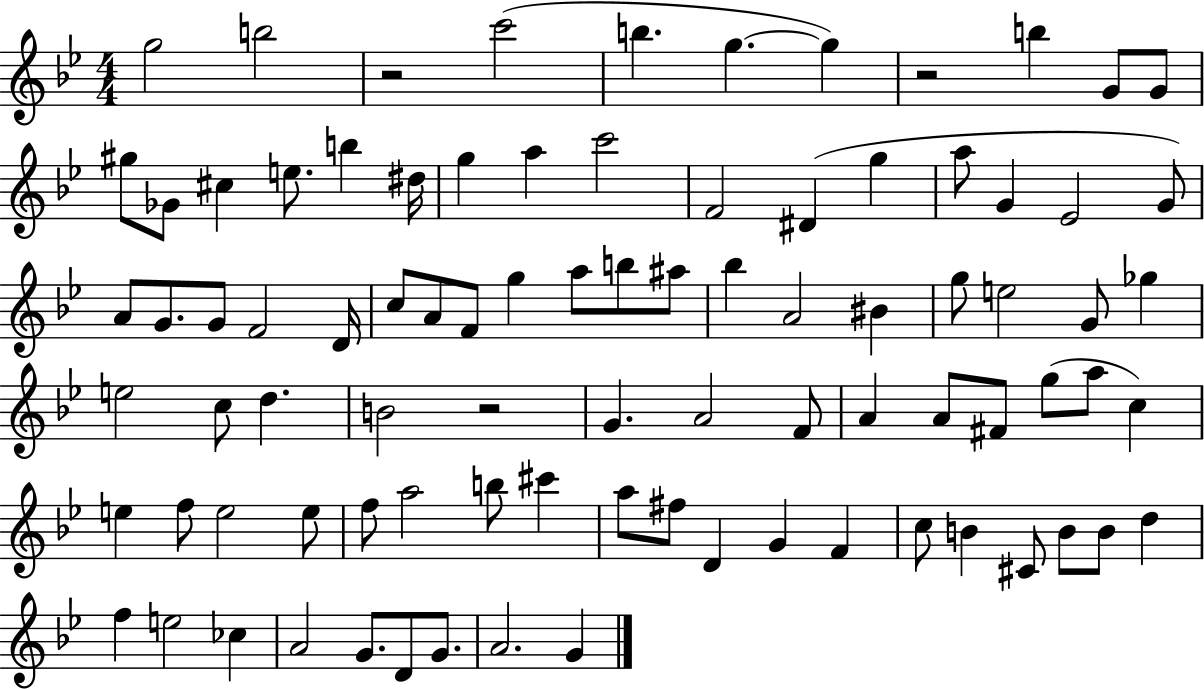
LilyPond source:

{
  \clef treble
  \numericTimeSignature
  \time 4/4
  \key bes \major
  g''2 b''2 | r2 c'''2( | b''4. g''4.~ g''4) | r2 b''4 g'8 g'8 | \break gis''8 ges'8 cis''4 e''8. b''4 dis''16 | g''4 a''4 c'''2 | f'2 dis'4( g''4 | a''8 g'4 ees'2 g'8) | \break a'8 g'8. g'8 f'2 d'16 | c''8 a'8 f'8 g''4 a''8 b''8 ais''8 | bes''4 a'2 bis'4 | g''8 e''2 g'8 ges''4 | \break e''2 c''8 d''4. | b'2 r2 | g'4. a'2 f'8 | a'4 a'8 fis'8 g''8( a''8 c''4) | \break e''4 f''8 e''2 e''8 | f''8 a''2 b''8 cis'''4 | a''8 fis''8 d'4 g'4 f'4 | c''8 b'4 cis'8 b'8 b'8 d''4 | \break f''4 e''2 ces''4 | a'2 g'8. d'8 g'8. | a'2. g'4 | \bar "|."
}